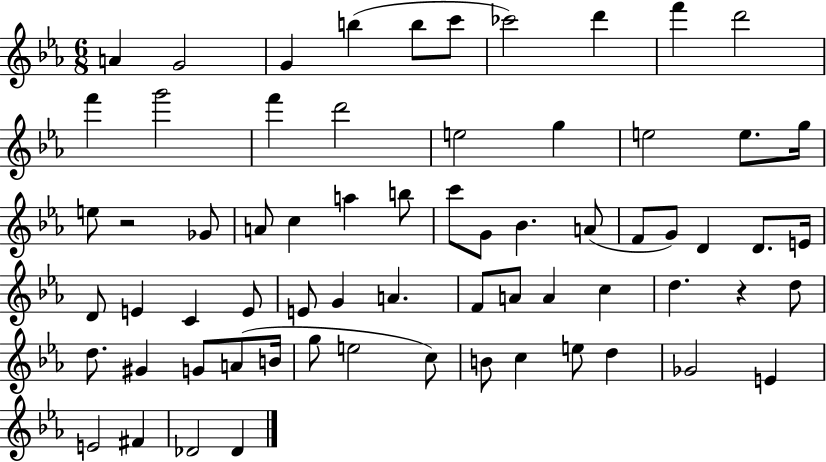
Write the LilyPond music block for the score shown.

{
  \clef treble
  \numericTimeSignature
  \time 6/8
  \key ees \major
  a'4 g'2 | g'4 b''4( b''8 c'''8 | ces'''2) d'''4 | f'''4 d'''2 | \break f'''4 g'''2 | f'''4 d'''2 | e''2 g''4 | e''2 e''8. g''16 | \break e''8 r2 ges'8 | a'8 c''4 a''4 b''8 | c'''8 g'8 bes'4. a'8( | f'8 g'8) d'4 d'8. e'16 | \break d'8 e'4 c'4 e'8 | e'8 g'4 a'4. | f'8 a'8 a'4 c''4 | d''4. r4 d''8 | \break d''8. gis'4 g'8 a'8( b'16 | g''8 e''2 c''8) | b'8 c''4 e''8 d''4 | ges'2 e'4 | \break e'2 fis'4 | des'2 des'4 | \bar "|."
}